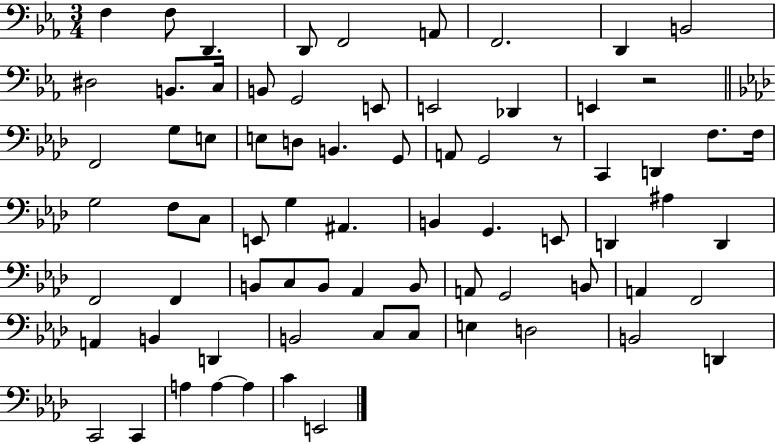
F3/q F3/e D2/q. D2/e F2/h A2/e F2/h. D2/q B2/h D#3/h B2/e. C3/s B2/e G2/h E2/e E2/h Db2/q E2/q R/h F2/h G3/e E3/e E3/e D3/e B2/q. G2/e A2/e G2/h R/e C2/q D2/q F3/e. F3/s G3/h F3/e C3/e E2/e G3/q A#2/q. B2/q G2/q. E2/e D2/q A#3/q D2/q F2/h F2/q B2/e C3/e B2/e Ab2/q B2/e A2/e G2/h B2/e A2/q F2/h A2/q B2/q D2/q B2/h C3/e C3/e E3/q D3/h B2/h D2/q C2/h C2/q A3/q A3/q A3/q C4/q E2/h